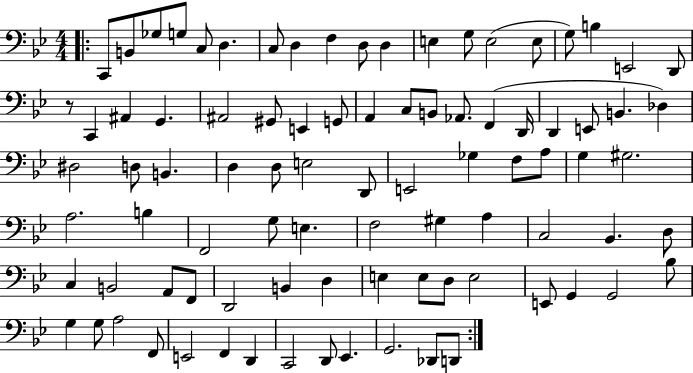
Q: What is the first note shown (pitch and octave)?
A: C2